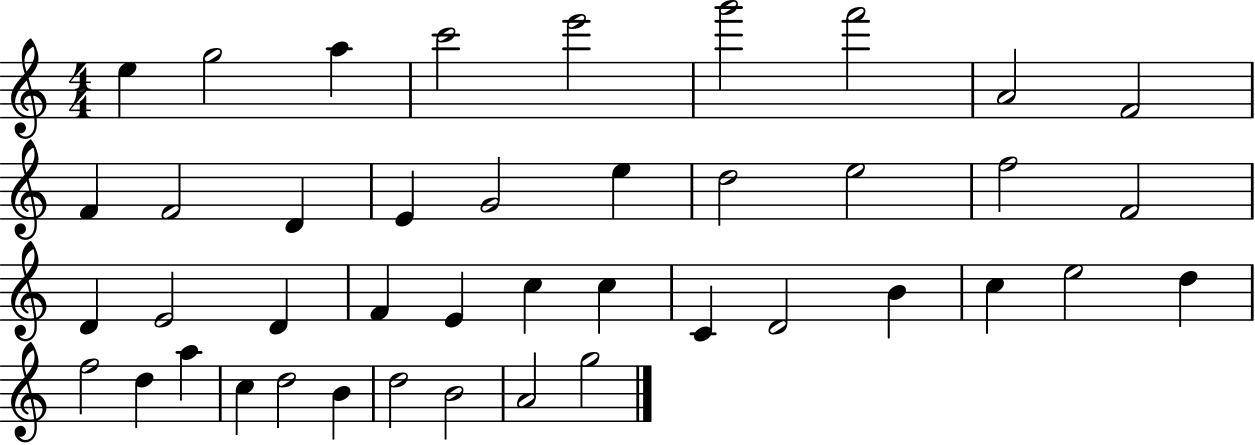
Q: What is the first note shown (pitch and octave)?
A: E5